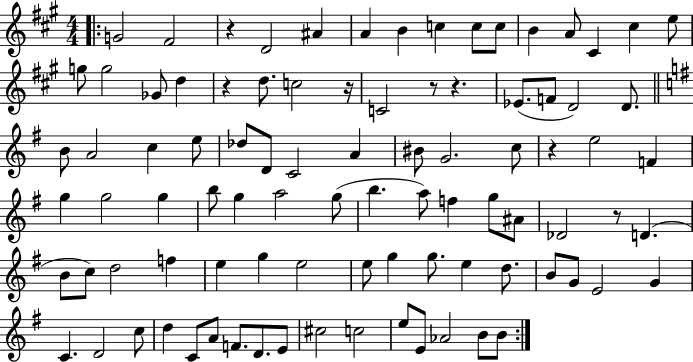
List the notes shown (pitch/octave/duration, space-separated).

G4/h F#4/h R/q D4/h A#4/q A4/q B4/q C5/q C5/e C5/e B4/q A4/e C#4/q C#5/q E5/e G5/e G5/h Gb4/e D5/q R/q D5/e. C5/h R/s C4/h R/e R/q. Eb4/e. F4/e D4/h D4/e. B4/e A4/h C5/q E5/e Db5/e D4/e C4/h A4/q B#4/e G4/h. C5/e R/q E5/h F4/q G5/q G5/h G5/q B5/e G5/q A5/h G5/e B5/q. A5/e F5/q G5/e A#4/e Db4/h R/e D4/q. B4/e C5/e D5/h F5/q E5/q G5/q E5/h E5/e G5/q G5/e. E5/q D5/e. B4/e G4/e E4/h G4/q C4/q. D4/h C5/e D5/q C4/e A4/e F4/e. D4/e. E4/e C#5/h C5/h E5/e E4/e Ab4/h B4/e B4/e